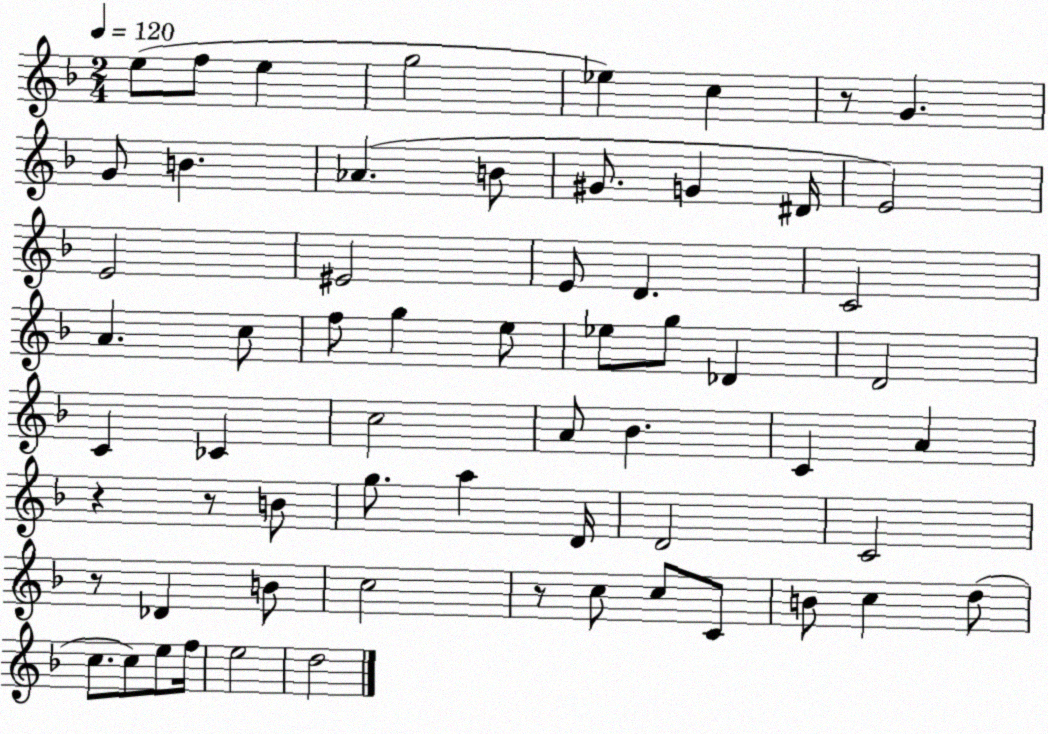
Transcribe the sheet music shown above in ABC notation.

X:1
T:
M:2/4
L:1/8
Q:1/4=120
K:F
(e f e2 | g4 | _e2) c2 | z G3 |
G =B3 | (_A3 =B | ^G3/2 =G2 ^D/2 | E4) |
E4 | ^E4 | E D3 | C4 |
A3 c | f g2 e | _e g _D2 | D4 |
C2 _C2 | c4 | A B3 | C2 A2 |
z2 z =B | g3/2 a2 D/2 | D4 | C4 |
z _D2 =B | c4 | z c c C | =B c2 (d |
c3/2 c) e f/2 | e4 | d4 |]